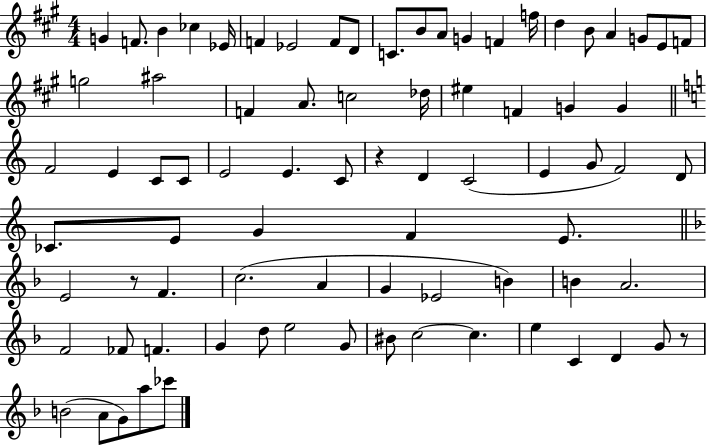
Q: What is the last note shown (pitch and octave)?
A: Cb6